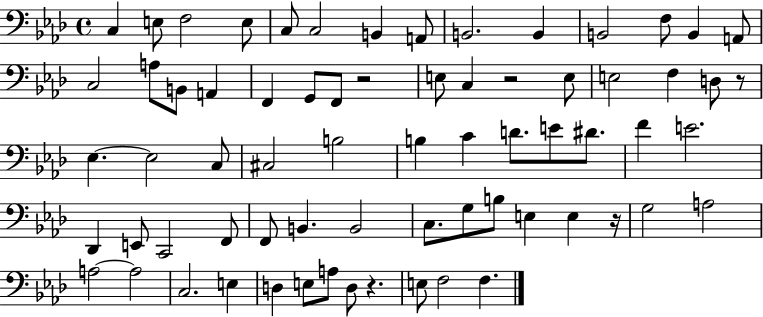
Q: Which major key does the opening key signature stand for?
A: Ab major